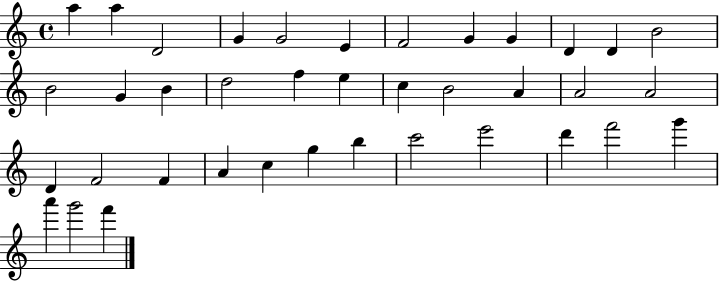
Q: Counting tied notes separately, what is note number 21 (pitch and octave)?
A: A4